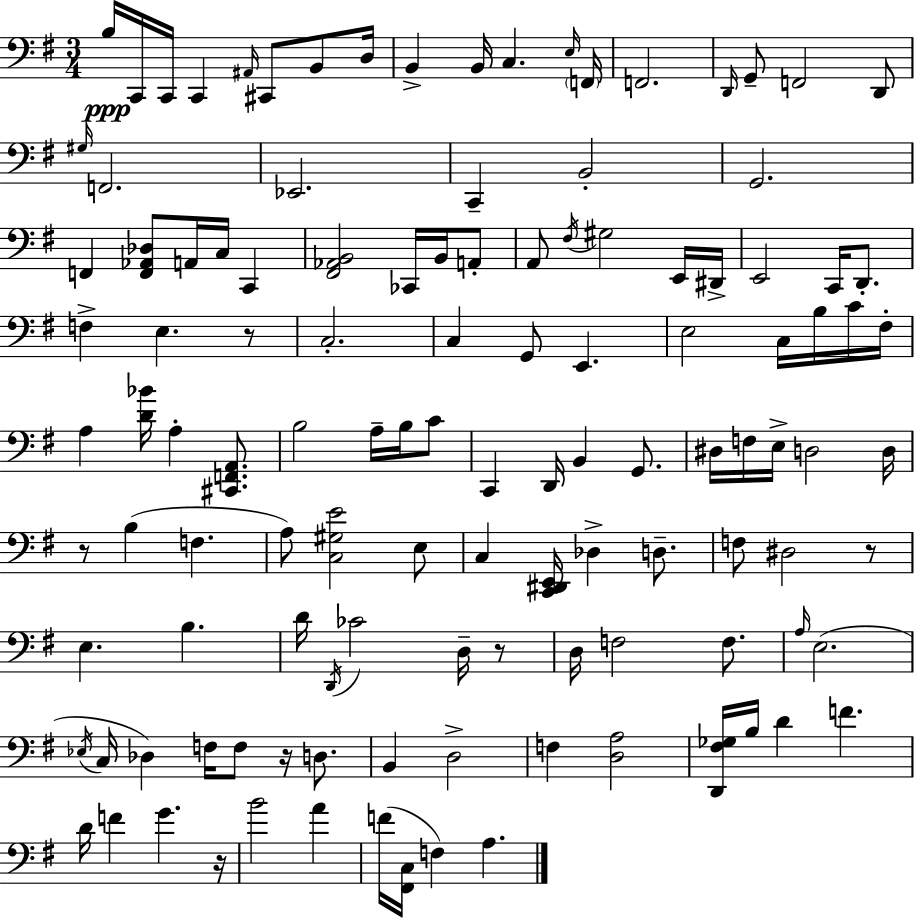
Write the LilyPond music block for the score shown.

{
  \clef bass
  \numericTimeSignature
  \time 3/4
  \key g \major
  b16\ppp c,16 c,16 c,4 \grace { ais,16 } cis,8 b,8 d16 | b,4-> b,16 c4. \grace { e16 } \parenthesize f,16 | f,2. | \grace { d,16 } g,8-- f,2 d,8 | \break \grace { gis16 } f,2. | ees,2. | c,4-- b,2-. | g,2. | \break f,4 <f, aes, des>8 a,16 c16 c,4 | <fis, aes, b,>2 ces,16 b,16 a,8-. | a,8 \acciaccatura { fis16 } gis2 e,16 dis,16-> | e,2 c,16 d,8.-. | \break f4-> e4. r8 | c2.-. | c4 g,8 e,4. | e2 c16 b16 c'16 fis16-. | \break a4 <d' bes'>16 a4-. <cis, f, a,>8. | b2 a16-- b16 c'8 | c,4 d,16 b,4 g,8. | dis16 f16 e16-> d2 d16 | \break r8 b4( f4. | a8) <c gis e'>2 e8 | c4 <c, dis, e,>16 des4-> d8.-- | f8 dis2 r8 | \break e4. b4. | d'16 \acciaccatura { d,16 } ces'2 d16-- r8 | d16 f2 f8. | \grace { a16 } e2.( | \break \acciaccatura { ees16 } c16 des4) f16 f8 r16 d8. | b,4 d2-> | f4 <d a>2 | <d, fis ges>16 b16 d'4 f'4. | \break d'16 f'4 g'4. r16 | b'2 a'4 | f'16( <fis, c>16 f4) a4. | \bar "|."
}